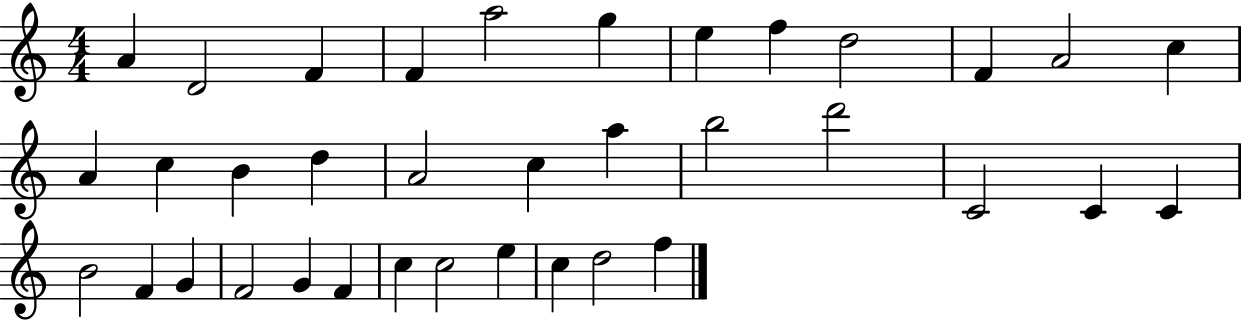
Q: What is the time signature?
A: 4/4